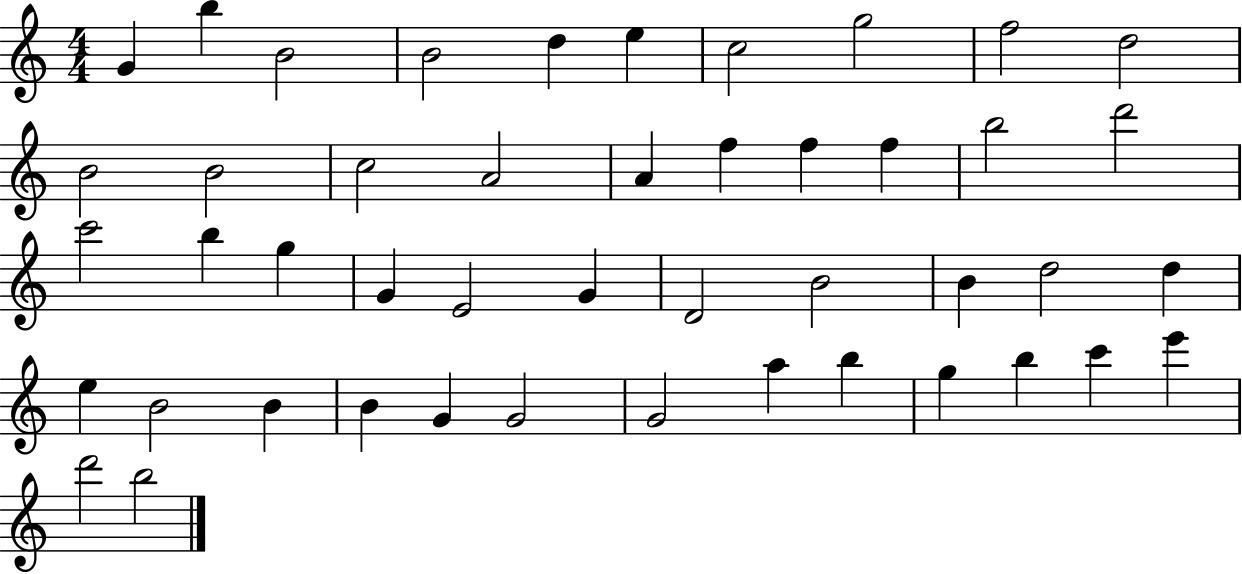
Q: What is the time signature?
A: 4/4